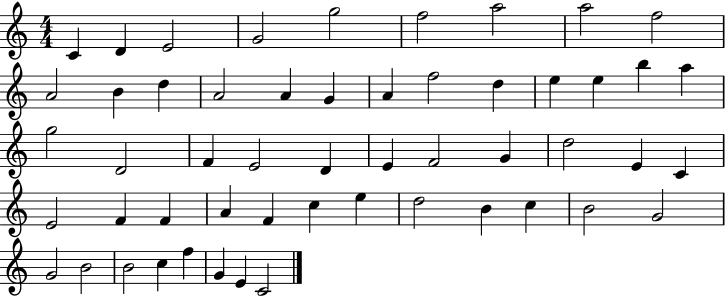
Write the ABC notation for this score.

X:1
T:
M:4/4
L:1/8
K:C
C2 D2 E4 | G4 g4 | f4 a4 | a4 f4 |
A4 B2 d2 | A4 A2 G2 | A2 f4 d2 | e2 e2 b2 a2 |
g4 D4 | F2 E4 D2 | E2 F4 G2 | d4 E2 C2 |
E4 F2 F2 | A2 F2 c2 e2 | d4 B2 c2 | B4 G4 |
G4 B4 | B4 c2 f2 | G2 E2 C4 |]